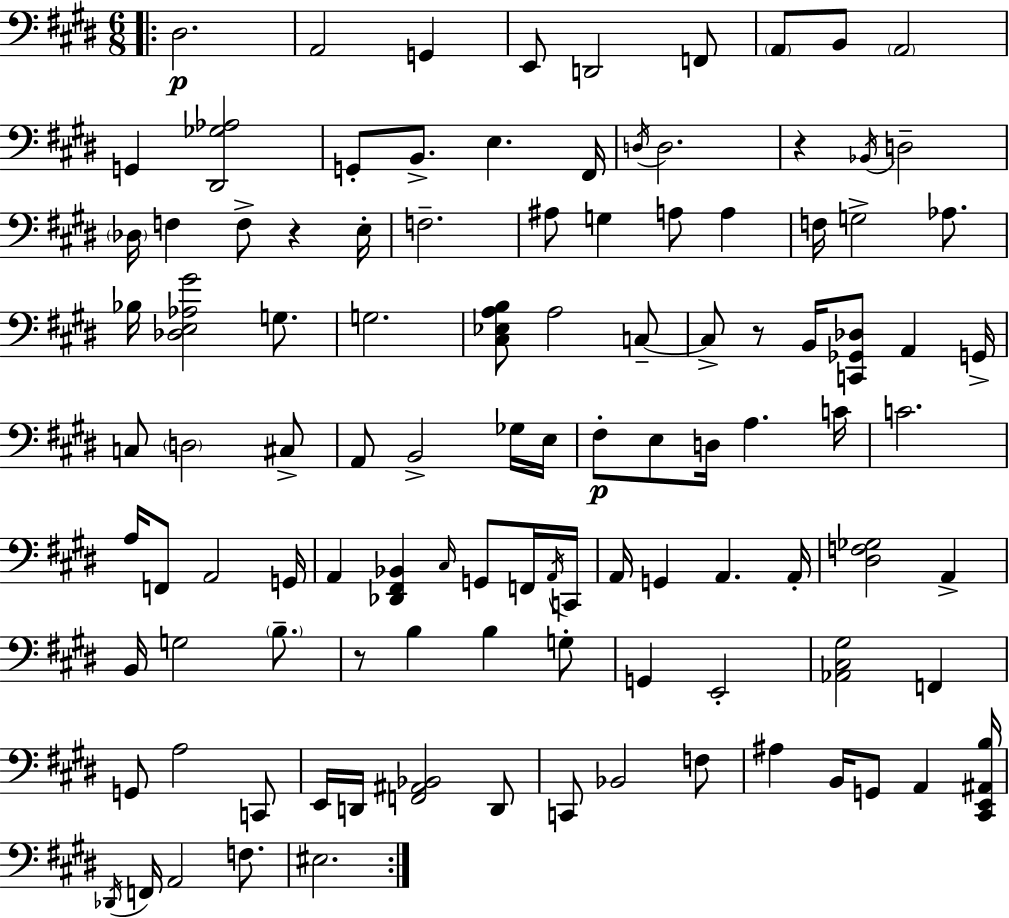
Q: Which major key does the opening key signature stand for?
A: E major